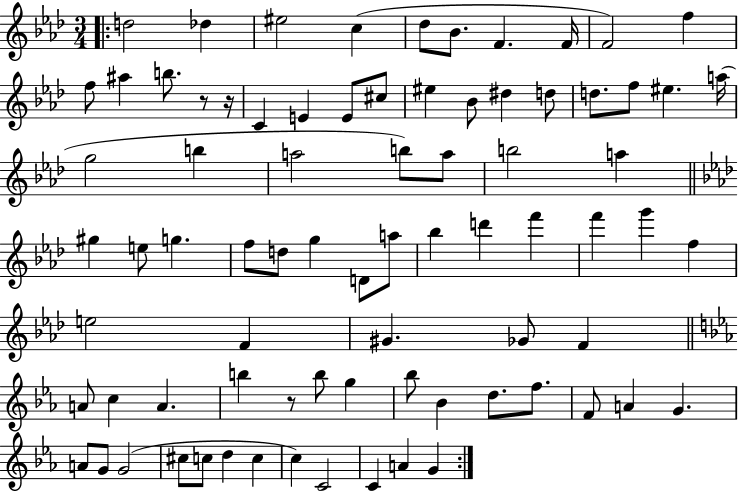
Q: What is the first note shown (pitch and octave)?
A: D5